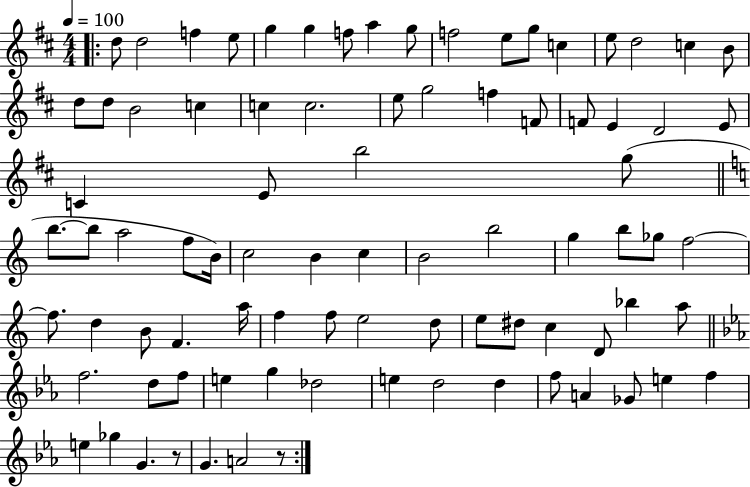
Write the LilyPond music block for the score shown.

{
  \clef treble
  \numericTimeSignature
  \time 4/4
  \key d \major
  \tempo 4 = 100
  \repeat volta 2 { \bar ".|:" d''8 d''2 f''4 e''8 | g''4 g''4 f''8 a''4 g''8 | f''2 e''8 g''8 c''4 | e''8 d''2 c''4 b'8 | \break d''8 d''8 b'2 c''4 | c''4 c''2. | e''8 g''2 f''4 f'8 | f'8 e'4 d'2 e'8 | \break c'4 e'8 b''2 g''8( | \bar "||" \break \key c \major b''8.~ b''8 a''2 f''8 b'16) | c''2 b'4 c''4 | b'2 b''2 | g''4 b''8 ges''8 f''2~ | \break f''8. d''4 b'8 f'4. a''16 | f''4 f''8 e''2 d''8 | e''8 dis''8 c''4 d'8 bes''4 a''8 | \bar "||" \break \key ees \major f''2. d''8 f''8 | e''4 g''4 des''2 | e''4 d''2 d''4 | f''8 a'4 ges'8 e''4 f''4 | \break e''4 ges''4 g'4. r8 | g'4. a'2 r8 | }
}